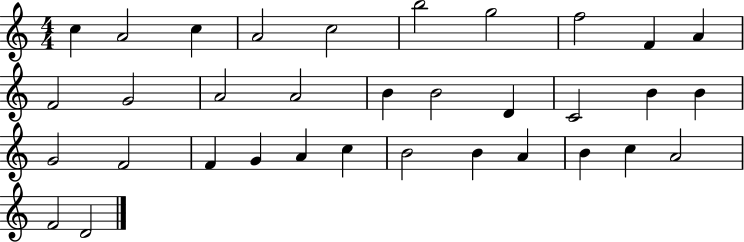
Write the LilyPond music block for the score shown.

{
  \clef treble
  \numericTimeSignature
  \time 4/4
  \key c \major
  c''4 a'2 c''4 | a'2 c''2 | b''2 g''2 | f''2 f'4 a'4 | \break f'2 g'2 | a'2 a'2 | b'4 b'2 d'4 | c'2 b'4 b'4 | \break g'2 f'2 | f'4 g'4 a'4 c''4 | b'2 b'4 a'4 | b'4 c''4 a'2 | \break f'2 d'2 | \bar "|."
}